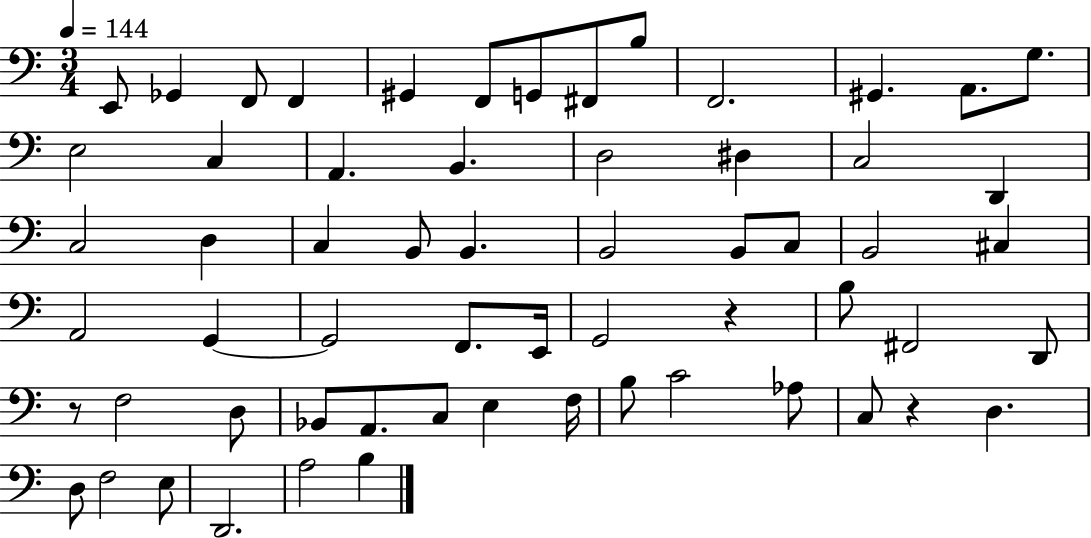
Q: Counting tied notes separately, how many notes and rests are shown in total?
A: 61